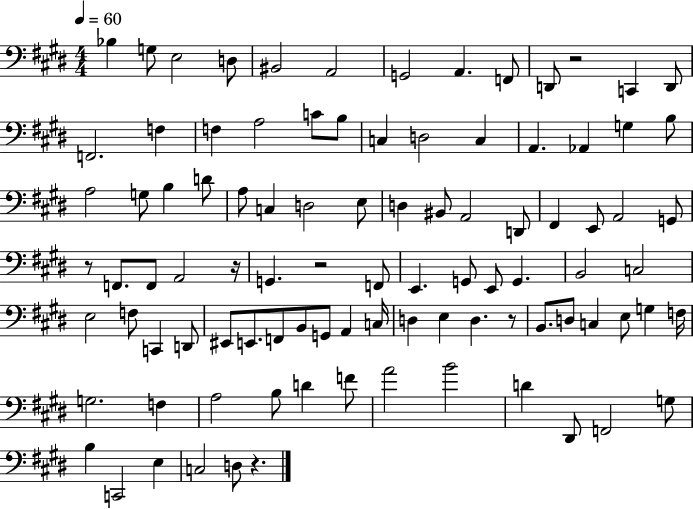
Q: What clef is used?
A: bass